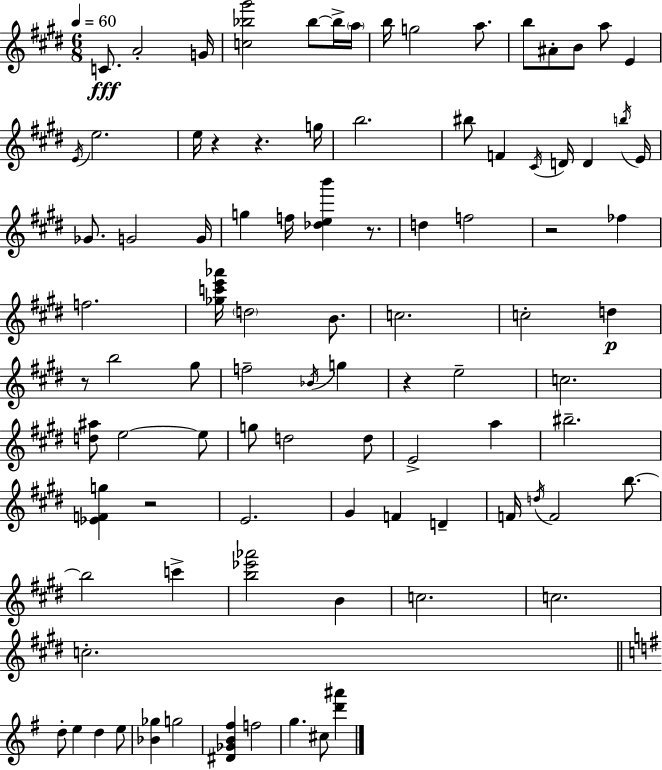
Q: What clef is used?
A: treble